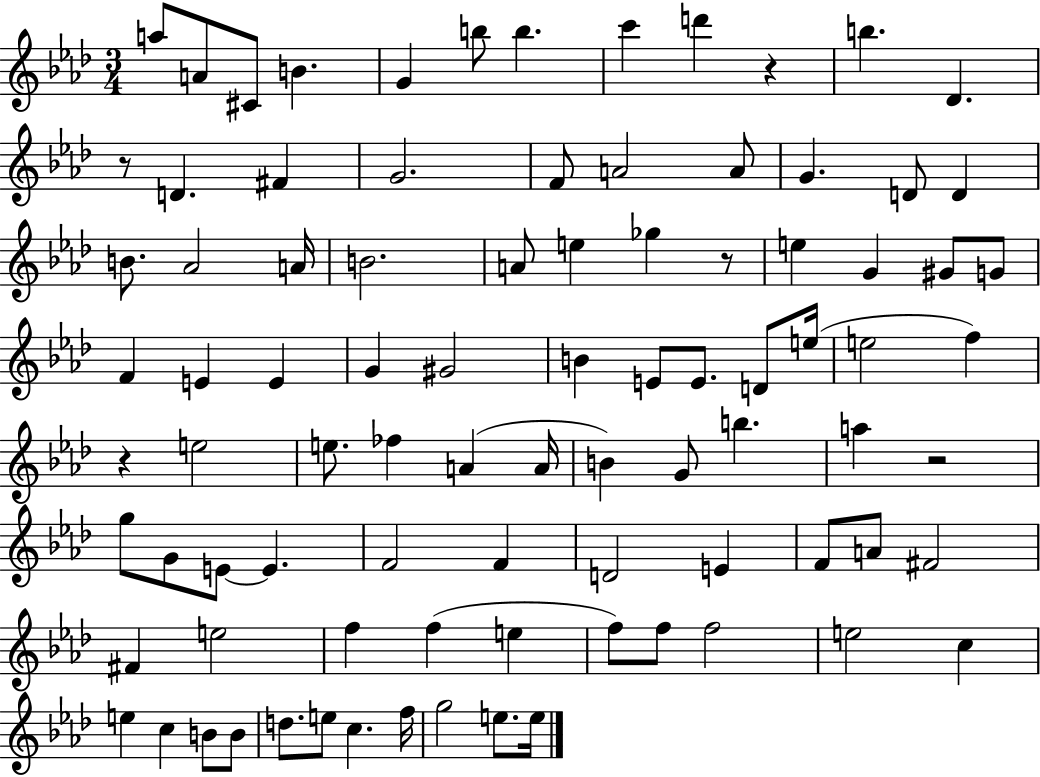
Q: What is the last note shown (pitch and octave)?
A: E5